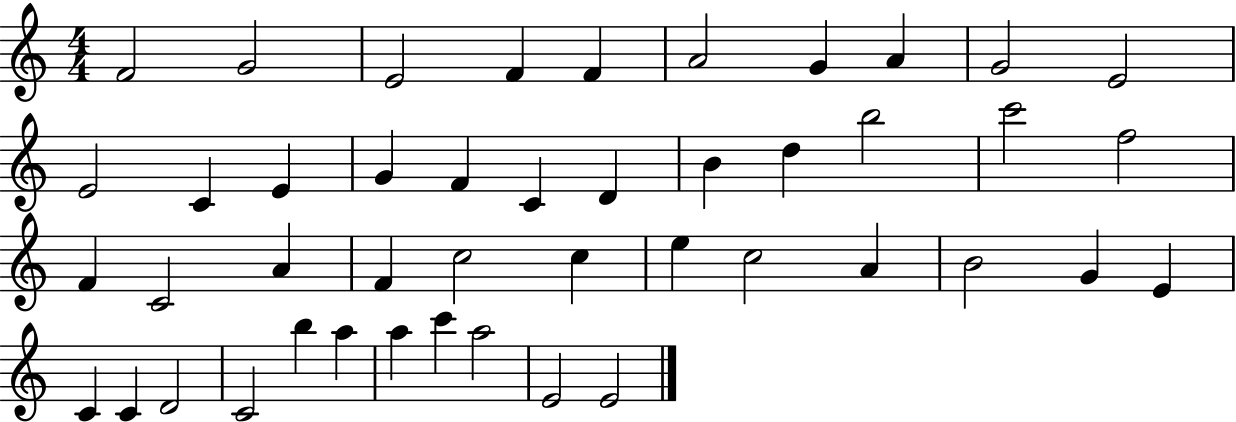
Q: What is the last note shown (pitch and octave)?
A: E4